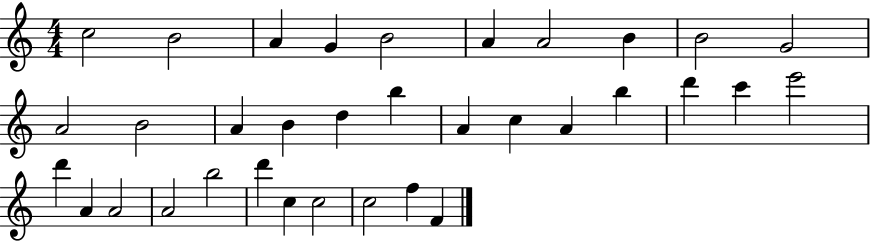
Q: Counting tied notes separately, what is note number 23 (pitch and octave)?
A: E6